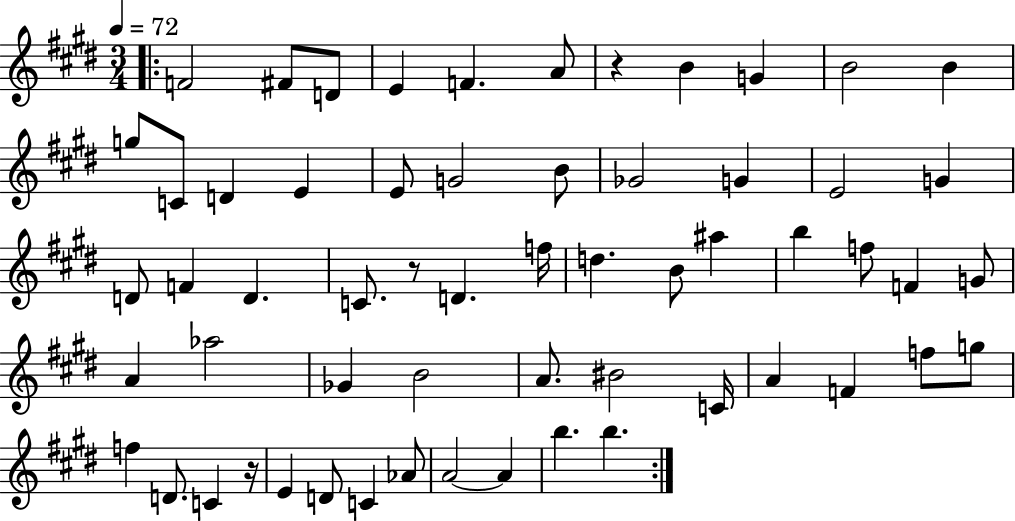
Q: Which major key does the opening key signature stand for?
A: E major